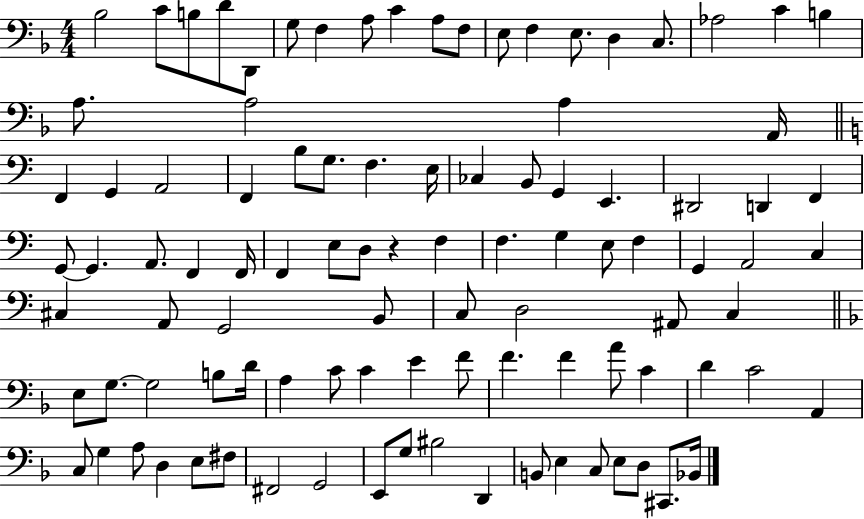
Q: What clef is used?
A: bass